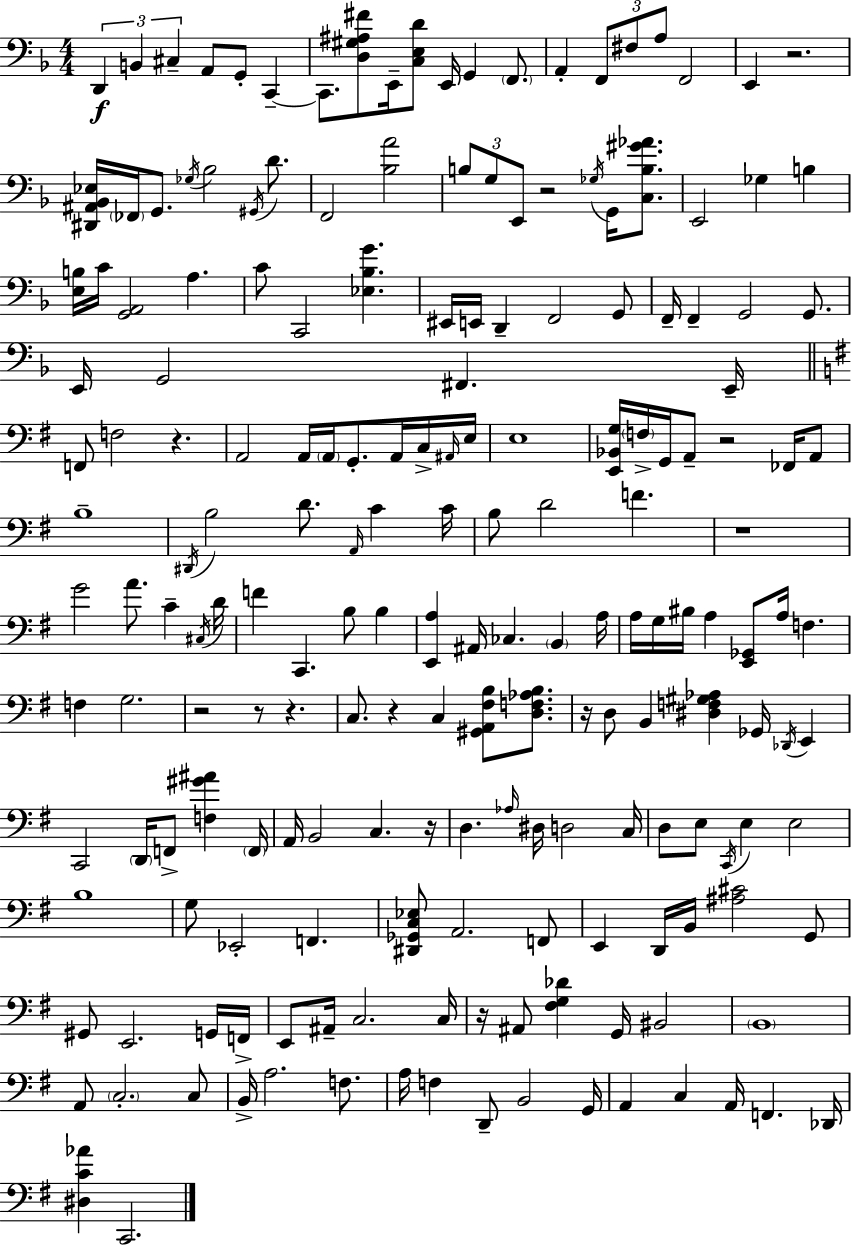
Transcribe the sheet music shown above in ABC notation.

X:1
T:
M:4/4
L:1/8
K:F clef=bass
(3!f!D,,2 =B,,2 !tenuto!^C,2 A,, .G,, !tenuto!=C,,2- | C,,3/2 [D,^G,^A,^F] !tenuto!E,,/2 [C,E,D] E,,/2 =G,,2 =F,,3/2 | .A,,2 (3F,, ^F, A, =F,,4 | E,,2 z6 |
[^D,,^A,,B,,_E,]/2 _F,,/2 G,,3/2 {/_G,/2} B,4 {/^G,,/2} =D3/2 | F,,4 [B,A]4 | (3=B, G, E,, z4 {/_G,/2} =G,,/2 [C,=B,^G_A]3/2 | E,,4 _G,2 =B,2 |
[E,=B,]/2 C/2 [G,,A,,]4 A,3 | C C,,4 [_E,B,G]3 | ^E,,/2 =E,,/2 !tenuto!D,,2 F,,4 G,, | !tenuto!F,,/2 !tenuto!F,,2 G,,4 G,,3/2 |
E,,/2 G,,4 ^F,,3 !tenuto!E,,/2 ||
K:G clef=bass
=F,, =F,4 z3 | A,,4 A,,/2 A,,/2 .G,,3/2 A,,/2 !accent!C,/2 {^A,,/2} E,/2 | E,8 | [E,,_B,,G,]/2 !accent!=F,/2 G,,/2 !tenuto!A,, z4 _F,,/2 A,, |
!tenuto!B,8 | {/^D,,/2} B,4 =D3/2 {A,,/2} C2 C/2 | B, D4 =F3 | z8 |
G4 A3/2 !tenuto!C2 {/^C,/2} D/2 | =F2 C,,3 B, B,2 | [E,,A,]2 ^A,,/2 _C,3 B,,2 =A,/2 | A,/2 G,/2 ^B,/2 A,2 [E,,_G,,] A,/2 =F,3 |
=F,2 G,6 | z4 z z3 | C,3/2 z2 C,2 [^G,,A,,F,B,] [D,=F,_A,B,]3/2 | z/2 D, B,,2 [^D,=F,^G,_A,]2 _G,,/2 {/_D,,/2} E,,2 |
C,,4 D,,/2 !accent!=F,, [=F,^G^A]2 =F,,/2 | A,,/2 B,,4 C,3 z/2 | D,3 {_A,/2} ^D,/2 =D,4 C,/2 | D, E, {/C,,/2} E,2 E,4 |
B,8 | G, ._E,,4 =F,,3 | [^D,,_G,,C,_E,] A,,6 =F,, | E,,2 D,,/2 B,,/2 [^A,^C]4 G,, |
^G,, E,,6 =G,,/2 !accent!=F,,/2 | E,, !tenuto!^A,,/2 C,6 C,/2 | z/2 ^A,, [F,G,_D]2 G,,/2 ^B,,4 | B,,8 |
A,, .C,6 C, | !accent!B,,/2 A,6 =F,3/2 | A,/2 =F,2 !tenuto!D,, B,,4 G,,/2 | A,,2 C,2 A,,/2 =F,,3 _D,,/2 |
[^D,C_A]2 C,,6 |]